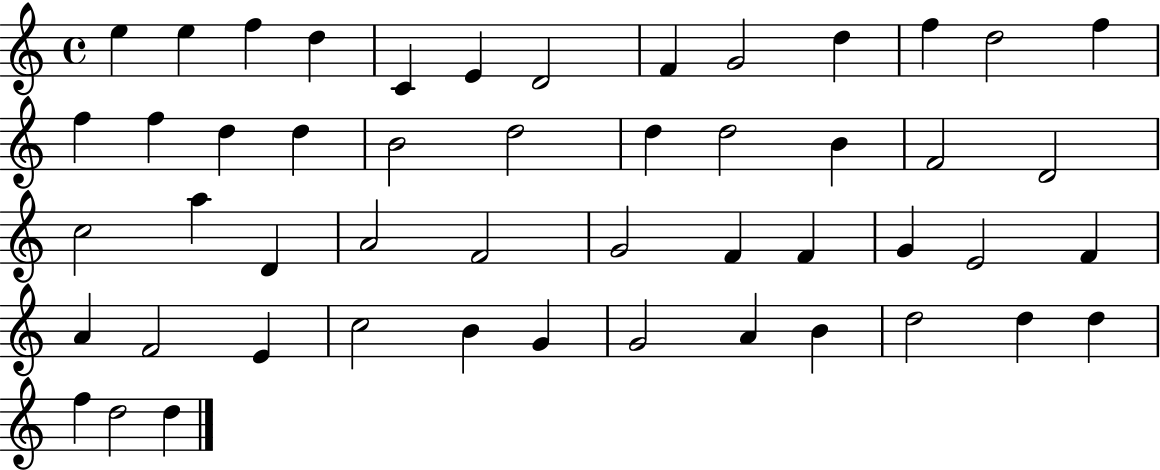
X:1
T:
M:C
L:1/8
K:C
e2 e2 f2 d2 | C2 E2 D4 | F2 G4 d2 | f2 d4 f2 |
f2 f2 d2 d2 | B4 d4 | d2 d4 B2 | F4 D4 |
c4 a2 D2 | A4 F4 | G4 F2 F2 | G2 E4 F2 |
A2 F4 E2 | c4 B2 G2 | G4 A2 B2 | d4 d2 d2 |
f2 d4 d2 |]